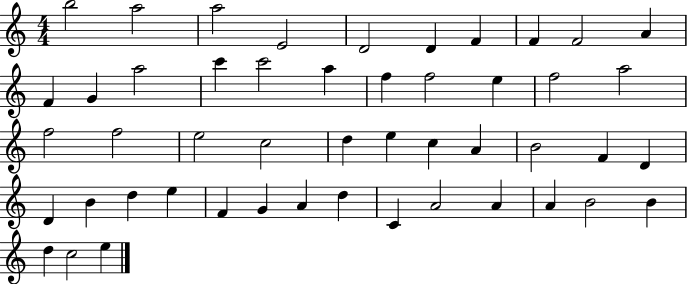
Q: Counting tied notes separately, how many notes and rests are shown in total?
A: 49